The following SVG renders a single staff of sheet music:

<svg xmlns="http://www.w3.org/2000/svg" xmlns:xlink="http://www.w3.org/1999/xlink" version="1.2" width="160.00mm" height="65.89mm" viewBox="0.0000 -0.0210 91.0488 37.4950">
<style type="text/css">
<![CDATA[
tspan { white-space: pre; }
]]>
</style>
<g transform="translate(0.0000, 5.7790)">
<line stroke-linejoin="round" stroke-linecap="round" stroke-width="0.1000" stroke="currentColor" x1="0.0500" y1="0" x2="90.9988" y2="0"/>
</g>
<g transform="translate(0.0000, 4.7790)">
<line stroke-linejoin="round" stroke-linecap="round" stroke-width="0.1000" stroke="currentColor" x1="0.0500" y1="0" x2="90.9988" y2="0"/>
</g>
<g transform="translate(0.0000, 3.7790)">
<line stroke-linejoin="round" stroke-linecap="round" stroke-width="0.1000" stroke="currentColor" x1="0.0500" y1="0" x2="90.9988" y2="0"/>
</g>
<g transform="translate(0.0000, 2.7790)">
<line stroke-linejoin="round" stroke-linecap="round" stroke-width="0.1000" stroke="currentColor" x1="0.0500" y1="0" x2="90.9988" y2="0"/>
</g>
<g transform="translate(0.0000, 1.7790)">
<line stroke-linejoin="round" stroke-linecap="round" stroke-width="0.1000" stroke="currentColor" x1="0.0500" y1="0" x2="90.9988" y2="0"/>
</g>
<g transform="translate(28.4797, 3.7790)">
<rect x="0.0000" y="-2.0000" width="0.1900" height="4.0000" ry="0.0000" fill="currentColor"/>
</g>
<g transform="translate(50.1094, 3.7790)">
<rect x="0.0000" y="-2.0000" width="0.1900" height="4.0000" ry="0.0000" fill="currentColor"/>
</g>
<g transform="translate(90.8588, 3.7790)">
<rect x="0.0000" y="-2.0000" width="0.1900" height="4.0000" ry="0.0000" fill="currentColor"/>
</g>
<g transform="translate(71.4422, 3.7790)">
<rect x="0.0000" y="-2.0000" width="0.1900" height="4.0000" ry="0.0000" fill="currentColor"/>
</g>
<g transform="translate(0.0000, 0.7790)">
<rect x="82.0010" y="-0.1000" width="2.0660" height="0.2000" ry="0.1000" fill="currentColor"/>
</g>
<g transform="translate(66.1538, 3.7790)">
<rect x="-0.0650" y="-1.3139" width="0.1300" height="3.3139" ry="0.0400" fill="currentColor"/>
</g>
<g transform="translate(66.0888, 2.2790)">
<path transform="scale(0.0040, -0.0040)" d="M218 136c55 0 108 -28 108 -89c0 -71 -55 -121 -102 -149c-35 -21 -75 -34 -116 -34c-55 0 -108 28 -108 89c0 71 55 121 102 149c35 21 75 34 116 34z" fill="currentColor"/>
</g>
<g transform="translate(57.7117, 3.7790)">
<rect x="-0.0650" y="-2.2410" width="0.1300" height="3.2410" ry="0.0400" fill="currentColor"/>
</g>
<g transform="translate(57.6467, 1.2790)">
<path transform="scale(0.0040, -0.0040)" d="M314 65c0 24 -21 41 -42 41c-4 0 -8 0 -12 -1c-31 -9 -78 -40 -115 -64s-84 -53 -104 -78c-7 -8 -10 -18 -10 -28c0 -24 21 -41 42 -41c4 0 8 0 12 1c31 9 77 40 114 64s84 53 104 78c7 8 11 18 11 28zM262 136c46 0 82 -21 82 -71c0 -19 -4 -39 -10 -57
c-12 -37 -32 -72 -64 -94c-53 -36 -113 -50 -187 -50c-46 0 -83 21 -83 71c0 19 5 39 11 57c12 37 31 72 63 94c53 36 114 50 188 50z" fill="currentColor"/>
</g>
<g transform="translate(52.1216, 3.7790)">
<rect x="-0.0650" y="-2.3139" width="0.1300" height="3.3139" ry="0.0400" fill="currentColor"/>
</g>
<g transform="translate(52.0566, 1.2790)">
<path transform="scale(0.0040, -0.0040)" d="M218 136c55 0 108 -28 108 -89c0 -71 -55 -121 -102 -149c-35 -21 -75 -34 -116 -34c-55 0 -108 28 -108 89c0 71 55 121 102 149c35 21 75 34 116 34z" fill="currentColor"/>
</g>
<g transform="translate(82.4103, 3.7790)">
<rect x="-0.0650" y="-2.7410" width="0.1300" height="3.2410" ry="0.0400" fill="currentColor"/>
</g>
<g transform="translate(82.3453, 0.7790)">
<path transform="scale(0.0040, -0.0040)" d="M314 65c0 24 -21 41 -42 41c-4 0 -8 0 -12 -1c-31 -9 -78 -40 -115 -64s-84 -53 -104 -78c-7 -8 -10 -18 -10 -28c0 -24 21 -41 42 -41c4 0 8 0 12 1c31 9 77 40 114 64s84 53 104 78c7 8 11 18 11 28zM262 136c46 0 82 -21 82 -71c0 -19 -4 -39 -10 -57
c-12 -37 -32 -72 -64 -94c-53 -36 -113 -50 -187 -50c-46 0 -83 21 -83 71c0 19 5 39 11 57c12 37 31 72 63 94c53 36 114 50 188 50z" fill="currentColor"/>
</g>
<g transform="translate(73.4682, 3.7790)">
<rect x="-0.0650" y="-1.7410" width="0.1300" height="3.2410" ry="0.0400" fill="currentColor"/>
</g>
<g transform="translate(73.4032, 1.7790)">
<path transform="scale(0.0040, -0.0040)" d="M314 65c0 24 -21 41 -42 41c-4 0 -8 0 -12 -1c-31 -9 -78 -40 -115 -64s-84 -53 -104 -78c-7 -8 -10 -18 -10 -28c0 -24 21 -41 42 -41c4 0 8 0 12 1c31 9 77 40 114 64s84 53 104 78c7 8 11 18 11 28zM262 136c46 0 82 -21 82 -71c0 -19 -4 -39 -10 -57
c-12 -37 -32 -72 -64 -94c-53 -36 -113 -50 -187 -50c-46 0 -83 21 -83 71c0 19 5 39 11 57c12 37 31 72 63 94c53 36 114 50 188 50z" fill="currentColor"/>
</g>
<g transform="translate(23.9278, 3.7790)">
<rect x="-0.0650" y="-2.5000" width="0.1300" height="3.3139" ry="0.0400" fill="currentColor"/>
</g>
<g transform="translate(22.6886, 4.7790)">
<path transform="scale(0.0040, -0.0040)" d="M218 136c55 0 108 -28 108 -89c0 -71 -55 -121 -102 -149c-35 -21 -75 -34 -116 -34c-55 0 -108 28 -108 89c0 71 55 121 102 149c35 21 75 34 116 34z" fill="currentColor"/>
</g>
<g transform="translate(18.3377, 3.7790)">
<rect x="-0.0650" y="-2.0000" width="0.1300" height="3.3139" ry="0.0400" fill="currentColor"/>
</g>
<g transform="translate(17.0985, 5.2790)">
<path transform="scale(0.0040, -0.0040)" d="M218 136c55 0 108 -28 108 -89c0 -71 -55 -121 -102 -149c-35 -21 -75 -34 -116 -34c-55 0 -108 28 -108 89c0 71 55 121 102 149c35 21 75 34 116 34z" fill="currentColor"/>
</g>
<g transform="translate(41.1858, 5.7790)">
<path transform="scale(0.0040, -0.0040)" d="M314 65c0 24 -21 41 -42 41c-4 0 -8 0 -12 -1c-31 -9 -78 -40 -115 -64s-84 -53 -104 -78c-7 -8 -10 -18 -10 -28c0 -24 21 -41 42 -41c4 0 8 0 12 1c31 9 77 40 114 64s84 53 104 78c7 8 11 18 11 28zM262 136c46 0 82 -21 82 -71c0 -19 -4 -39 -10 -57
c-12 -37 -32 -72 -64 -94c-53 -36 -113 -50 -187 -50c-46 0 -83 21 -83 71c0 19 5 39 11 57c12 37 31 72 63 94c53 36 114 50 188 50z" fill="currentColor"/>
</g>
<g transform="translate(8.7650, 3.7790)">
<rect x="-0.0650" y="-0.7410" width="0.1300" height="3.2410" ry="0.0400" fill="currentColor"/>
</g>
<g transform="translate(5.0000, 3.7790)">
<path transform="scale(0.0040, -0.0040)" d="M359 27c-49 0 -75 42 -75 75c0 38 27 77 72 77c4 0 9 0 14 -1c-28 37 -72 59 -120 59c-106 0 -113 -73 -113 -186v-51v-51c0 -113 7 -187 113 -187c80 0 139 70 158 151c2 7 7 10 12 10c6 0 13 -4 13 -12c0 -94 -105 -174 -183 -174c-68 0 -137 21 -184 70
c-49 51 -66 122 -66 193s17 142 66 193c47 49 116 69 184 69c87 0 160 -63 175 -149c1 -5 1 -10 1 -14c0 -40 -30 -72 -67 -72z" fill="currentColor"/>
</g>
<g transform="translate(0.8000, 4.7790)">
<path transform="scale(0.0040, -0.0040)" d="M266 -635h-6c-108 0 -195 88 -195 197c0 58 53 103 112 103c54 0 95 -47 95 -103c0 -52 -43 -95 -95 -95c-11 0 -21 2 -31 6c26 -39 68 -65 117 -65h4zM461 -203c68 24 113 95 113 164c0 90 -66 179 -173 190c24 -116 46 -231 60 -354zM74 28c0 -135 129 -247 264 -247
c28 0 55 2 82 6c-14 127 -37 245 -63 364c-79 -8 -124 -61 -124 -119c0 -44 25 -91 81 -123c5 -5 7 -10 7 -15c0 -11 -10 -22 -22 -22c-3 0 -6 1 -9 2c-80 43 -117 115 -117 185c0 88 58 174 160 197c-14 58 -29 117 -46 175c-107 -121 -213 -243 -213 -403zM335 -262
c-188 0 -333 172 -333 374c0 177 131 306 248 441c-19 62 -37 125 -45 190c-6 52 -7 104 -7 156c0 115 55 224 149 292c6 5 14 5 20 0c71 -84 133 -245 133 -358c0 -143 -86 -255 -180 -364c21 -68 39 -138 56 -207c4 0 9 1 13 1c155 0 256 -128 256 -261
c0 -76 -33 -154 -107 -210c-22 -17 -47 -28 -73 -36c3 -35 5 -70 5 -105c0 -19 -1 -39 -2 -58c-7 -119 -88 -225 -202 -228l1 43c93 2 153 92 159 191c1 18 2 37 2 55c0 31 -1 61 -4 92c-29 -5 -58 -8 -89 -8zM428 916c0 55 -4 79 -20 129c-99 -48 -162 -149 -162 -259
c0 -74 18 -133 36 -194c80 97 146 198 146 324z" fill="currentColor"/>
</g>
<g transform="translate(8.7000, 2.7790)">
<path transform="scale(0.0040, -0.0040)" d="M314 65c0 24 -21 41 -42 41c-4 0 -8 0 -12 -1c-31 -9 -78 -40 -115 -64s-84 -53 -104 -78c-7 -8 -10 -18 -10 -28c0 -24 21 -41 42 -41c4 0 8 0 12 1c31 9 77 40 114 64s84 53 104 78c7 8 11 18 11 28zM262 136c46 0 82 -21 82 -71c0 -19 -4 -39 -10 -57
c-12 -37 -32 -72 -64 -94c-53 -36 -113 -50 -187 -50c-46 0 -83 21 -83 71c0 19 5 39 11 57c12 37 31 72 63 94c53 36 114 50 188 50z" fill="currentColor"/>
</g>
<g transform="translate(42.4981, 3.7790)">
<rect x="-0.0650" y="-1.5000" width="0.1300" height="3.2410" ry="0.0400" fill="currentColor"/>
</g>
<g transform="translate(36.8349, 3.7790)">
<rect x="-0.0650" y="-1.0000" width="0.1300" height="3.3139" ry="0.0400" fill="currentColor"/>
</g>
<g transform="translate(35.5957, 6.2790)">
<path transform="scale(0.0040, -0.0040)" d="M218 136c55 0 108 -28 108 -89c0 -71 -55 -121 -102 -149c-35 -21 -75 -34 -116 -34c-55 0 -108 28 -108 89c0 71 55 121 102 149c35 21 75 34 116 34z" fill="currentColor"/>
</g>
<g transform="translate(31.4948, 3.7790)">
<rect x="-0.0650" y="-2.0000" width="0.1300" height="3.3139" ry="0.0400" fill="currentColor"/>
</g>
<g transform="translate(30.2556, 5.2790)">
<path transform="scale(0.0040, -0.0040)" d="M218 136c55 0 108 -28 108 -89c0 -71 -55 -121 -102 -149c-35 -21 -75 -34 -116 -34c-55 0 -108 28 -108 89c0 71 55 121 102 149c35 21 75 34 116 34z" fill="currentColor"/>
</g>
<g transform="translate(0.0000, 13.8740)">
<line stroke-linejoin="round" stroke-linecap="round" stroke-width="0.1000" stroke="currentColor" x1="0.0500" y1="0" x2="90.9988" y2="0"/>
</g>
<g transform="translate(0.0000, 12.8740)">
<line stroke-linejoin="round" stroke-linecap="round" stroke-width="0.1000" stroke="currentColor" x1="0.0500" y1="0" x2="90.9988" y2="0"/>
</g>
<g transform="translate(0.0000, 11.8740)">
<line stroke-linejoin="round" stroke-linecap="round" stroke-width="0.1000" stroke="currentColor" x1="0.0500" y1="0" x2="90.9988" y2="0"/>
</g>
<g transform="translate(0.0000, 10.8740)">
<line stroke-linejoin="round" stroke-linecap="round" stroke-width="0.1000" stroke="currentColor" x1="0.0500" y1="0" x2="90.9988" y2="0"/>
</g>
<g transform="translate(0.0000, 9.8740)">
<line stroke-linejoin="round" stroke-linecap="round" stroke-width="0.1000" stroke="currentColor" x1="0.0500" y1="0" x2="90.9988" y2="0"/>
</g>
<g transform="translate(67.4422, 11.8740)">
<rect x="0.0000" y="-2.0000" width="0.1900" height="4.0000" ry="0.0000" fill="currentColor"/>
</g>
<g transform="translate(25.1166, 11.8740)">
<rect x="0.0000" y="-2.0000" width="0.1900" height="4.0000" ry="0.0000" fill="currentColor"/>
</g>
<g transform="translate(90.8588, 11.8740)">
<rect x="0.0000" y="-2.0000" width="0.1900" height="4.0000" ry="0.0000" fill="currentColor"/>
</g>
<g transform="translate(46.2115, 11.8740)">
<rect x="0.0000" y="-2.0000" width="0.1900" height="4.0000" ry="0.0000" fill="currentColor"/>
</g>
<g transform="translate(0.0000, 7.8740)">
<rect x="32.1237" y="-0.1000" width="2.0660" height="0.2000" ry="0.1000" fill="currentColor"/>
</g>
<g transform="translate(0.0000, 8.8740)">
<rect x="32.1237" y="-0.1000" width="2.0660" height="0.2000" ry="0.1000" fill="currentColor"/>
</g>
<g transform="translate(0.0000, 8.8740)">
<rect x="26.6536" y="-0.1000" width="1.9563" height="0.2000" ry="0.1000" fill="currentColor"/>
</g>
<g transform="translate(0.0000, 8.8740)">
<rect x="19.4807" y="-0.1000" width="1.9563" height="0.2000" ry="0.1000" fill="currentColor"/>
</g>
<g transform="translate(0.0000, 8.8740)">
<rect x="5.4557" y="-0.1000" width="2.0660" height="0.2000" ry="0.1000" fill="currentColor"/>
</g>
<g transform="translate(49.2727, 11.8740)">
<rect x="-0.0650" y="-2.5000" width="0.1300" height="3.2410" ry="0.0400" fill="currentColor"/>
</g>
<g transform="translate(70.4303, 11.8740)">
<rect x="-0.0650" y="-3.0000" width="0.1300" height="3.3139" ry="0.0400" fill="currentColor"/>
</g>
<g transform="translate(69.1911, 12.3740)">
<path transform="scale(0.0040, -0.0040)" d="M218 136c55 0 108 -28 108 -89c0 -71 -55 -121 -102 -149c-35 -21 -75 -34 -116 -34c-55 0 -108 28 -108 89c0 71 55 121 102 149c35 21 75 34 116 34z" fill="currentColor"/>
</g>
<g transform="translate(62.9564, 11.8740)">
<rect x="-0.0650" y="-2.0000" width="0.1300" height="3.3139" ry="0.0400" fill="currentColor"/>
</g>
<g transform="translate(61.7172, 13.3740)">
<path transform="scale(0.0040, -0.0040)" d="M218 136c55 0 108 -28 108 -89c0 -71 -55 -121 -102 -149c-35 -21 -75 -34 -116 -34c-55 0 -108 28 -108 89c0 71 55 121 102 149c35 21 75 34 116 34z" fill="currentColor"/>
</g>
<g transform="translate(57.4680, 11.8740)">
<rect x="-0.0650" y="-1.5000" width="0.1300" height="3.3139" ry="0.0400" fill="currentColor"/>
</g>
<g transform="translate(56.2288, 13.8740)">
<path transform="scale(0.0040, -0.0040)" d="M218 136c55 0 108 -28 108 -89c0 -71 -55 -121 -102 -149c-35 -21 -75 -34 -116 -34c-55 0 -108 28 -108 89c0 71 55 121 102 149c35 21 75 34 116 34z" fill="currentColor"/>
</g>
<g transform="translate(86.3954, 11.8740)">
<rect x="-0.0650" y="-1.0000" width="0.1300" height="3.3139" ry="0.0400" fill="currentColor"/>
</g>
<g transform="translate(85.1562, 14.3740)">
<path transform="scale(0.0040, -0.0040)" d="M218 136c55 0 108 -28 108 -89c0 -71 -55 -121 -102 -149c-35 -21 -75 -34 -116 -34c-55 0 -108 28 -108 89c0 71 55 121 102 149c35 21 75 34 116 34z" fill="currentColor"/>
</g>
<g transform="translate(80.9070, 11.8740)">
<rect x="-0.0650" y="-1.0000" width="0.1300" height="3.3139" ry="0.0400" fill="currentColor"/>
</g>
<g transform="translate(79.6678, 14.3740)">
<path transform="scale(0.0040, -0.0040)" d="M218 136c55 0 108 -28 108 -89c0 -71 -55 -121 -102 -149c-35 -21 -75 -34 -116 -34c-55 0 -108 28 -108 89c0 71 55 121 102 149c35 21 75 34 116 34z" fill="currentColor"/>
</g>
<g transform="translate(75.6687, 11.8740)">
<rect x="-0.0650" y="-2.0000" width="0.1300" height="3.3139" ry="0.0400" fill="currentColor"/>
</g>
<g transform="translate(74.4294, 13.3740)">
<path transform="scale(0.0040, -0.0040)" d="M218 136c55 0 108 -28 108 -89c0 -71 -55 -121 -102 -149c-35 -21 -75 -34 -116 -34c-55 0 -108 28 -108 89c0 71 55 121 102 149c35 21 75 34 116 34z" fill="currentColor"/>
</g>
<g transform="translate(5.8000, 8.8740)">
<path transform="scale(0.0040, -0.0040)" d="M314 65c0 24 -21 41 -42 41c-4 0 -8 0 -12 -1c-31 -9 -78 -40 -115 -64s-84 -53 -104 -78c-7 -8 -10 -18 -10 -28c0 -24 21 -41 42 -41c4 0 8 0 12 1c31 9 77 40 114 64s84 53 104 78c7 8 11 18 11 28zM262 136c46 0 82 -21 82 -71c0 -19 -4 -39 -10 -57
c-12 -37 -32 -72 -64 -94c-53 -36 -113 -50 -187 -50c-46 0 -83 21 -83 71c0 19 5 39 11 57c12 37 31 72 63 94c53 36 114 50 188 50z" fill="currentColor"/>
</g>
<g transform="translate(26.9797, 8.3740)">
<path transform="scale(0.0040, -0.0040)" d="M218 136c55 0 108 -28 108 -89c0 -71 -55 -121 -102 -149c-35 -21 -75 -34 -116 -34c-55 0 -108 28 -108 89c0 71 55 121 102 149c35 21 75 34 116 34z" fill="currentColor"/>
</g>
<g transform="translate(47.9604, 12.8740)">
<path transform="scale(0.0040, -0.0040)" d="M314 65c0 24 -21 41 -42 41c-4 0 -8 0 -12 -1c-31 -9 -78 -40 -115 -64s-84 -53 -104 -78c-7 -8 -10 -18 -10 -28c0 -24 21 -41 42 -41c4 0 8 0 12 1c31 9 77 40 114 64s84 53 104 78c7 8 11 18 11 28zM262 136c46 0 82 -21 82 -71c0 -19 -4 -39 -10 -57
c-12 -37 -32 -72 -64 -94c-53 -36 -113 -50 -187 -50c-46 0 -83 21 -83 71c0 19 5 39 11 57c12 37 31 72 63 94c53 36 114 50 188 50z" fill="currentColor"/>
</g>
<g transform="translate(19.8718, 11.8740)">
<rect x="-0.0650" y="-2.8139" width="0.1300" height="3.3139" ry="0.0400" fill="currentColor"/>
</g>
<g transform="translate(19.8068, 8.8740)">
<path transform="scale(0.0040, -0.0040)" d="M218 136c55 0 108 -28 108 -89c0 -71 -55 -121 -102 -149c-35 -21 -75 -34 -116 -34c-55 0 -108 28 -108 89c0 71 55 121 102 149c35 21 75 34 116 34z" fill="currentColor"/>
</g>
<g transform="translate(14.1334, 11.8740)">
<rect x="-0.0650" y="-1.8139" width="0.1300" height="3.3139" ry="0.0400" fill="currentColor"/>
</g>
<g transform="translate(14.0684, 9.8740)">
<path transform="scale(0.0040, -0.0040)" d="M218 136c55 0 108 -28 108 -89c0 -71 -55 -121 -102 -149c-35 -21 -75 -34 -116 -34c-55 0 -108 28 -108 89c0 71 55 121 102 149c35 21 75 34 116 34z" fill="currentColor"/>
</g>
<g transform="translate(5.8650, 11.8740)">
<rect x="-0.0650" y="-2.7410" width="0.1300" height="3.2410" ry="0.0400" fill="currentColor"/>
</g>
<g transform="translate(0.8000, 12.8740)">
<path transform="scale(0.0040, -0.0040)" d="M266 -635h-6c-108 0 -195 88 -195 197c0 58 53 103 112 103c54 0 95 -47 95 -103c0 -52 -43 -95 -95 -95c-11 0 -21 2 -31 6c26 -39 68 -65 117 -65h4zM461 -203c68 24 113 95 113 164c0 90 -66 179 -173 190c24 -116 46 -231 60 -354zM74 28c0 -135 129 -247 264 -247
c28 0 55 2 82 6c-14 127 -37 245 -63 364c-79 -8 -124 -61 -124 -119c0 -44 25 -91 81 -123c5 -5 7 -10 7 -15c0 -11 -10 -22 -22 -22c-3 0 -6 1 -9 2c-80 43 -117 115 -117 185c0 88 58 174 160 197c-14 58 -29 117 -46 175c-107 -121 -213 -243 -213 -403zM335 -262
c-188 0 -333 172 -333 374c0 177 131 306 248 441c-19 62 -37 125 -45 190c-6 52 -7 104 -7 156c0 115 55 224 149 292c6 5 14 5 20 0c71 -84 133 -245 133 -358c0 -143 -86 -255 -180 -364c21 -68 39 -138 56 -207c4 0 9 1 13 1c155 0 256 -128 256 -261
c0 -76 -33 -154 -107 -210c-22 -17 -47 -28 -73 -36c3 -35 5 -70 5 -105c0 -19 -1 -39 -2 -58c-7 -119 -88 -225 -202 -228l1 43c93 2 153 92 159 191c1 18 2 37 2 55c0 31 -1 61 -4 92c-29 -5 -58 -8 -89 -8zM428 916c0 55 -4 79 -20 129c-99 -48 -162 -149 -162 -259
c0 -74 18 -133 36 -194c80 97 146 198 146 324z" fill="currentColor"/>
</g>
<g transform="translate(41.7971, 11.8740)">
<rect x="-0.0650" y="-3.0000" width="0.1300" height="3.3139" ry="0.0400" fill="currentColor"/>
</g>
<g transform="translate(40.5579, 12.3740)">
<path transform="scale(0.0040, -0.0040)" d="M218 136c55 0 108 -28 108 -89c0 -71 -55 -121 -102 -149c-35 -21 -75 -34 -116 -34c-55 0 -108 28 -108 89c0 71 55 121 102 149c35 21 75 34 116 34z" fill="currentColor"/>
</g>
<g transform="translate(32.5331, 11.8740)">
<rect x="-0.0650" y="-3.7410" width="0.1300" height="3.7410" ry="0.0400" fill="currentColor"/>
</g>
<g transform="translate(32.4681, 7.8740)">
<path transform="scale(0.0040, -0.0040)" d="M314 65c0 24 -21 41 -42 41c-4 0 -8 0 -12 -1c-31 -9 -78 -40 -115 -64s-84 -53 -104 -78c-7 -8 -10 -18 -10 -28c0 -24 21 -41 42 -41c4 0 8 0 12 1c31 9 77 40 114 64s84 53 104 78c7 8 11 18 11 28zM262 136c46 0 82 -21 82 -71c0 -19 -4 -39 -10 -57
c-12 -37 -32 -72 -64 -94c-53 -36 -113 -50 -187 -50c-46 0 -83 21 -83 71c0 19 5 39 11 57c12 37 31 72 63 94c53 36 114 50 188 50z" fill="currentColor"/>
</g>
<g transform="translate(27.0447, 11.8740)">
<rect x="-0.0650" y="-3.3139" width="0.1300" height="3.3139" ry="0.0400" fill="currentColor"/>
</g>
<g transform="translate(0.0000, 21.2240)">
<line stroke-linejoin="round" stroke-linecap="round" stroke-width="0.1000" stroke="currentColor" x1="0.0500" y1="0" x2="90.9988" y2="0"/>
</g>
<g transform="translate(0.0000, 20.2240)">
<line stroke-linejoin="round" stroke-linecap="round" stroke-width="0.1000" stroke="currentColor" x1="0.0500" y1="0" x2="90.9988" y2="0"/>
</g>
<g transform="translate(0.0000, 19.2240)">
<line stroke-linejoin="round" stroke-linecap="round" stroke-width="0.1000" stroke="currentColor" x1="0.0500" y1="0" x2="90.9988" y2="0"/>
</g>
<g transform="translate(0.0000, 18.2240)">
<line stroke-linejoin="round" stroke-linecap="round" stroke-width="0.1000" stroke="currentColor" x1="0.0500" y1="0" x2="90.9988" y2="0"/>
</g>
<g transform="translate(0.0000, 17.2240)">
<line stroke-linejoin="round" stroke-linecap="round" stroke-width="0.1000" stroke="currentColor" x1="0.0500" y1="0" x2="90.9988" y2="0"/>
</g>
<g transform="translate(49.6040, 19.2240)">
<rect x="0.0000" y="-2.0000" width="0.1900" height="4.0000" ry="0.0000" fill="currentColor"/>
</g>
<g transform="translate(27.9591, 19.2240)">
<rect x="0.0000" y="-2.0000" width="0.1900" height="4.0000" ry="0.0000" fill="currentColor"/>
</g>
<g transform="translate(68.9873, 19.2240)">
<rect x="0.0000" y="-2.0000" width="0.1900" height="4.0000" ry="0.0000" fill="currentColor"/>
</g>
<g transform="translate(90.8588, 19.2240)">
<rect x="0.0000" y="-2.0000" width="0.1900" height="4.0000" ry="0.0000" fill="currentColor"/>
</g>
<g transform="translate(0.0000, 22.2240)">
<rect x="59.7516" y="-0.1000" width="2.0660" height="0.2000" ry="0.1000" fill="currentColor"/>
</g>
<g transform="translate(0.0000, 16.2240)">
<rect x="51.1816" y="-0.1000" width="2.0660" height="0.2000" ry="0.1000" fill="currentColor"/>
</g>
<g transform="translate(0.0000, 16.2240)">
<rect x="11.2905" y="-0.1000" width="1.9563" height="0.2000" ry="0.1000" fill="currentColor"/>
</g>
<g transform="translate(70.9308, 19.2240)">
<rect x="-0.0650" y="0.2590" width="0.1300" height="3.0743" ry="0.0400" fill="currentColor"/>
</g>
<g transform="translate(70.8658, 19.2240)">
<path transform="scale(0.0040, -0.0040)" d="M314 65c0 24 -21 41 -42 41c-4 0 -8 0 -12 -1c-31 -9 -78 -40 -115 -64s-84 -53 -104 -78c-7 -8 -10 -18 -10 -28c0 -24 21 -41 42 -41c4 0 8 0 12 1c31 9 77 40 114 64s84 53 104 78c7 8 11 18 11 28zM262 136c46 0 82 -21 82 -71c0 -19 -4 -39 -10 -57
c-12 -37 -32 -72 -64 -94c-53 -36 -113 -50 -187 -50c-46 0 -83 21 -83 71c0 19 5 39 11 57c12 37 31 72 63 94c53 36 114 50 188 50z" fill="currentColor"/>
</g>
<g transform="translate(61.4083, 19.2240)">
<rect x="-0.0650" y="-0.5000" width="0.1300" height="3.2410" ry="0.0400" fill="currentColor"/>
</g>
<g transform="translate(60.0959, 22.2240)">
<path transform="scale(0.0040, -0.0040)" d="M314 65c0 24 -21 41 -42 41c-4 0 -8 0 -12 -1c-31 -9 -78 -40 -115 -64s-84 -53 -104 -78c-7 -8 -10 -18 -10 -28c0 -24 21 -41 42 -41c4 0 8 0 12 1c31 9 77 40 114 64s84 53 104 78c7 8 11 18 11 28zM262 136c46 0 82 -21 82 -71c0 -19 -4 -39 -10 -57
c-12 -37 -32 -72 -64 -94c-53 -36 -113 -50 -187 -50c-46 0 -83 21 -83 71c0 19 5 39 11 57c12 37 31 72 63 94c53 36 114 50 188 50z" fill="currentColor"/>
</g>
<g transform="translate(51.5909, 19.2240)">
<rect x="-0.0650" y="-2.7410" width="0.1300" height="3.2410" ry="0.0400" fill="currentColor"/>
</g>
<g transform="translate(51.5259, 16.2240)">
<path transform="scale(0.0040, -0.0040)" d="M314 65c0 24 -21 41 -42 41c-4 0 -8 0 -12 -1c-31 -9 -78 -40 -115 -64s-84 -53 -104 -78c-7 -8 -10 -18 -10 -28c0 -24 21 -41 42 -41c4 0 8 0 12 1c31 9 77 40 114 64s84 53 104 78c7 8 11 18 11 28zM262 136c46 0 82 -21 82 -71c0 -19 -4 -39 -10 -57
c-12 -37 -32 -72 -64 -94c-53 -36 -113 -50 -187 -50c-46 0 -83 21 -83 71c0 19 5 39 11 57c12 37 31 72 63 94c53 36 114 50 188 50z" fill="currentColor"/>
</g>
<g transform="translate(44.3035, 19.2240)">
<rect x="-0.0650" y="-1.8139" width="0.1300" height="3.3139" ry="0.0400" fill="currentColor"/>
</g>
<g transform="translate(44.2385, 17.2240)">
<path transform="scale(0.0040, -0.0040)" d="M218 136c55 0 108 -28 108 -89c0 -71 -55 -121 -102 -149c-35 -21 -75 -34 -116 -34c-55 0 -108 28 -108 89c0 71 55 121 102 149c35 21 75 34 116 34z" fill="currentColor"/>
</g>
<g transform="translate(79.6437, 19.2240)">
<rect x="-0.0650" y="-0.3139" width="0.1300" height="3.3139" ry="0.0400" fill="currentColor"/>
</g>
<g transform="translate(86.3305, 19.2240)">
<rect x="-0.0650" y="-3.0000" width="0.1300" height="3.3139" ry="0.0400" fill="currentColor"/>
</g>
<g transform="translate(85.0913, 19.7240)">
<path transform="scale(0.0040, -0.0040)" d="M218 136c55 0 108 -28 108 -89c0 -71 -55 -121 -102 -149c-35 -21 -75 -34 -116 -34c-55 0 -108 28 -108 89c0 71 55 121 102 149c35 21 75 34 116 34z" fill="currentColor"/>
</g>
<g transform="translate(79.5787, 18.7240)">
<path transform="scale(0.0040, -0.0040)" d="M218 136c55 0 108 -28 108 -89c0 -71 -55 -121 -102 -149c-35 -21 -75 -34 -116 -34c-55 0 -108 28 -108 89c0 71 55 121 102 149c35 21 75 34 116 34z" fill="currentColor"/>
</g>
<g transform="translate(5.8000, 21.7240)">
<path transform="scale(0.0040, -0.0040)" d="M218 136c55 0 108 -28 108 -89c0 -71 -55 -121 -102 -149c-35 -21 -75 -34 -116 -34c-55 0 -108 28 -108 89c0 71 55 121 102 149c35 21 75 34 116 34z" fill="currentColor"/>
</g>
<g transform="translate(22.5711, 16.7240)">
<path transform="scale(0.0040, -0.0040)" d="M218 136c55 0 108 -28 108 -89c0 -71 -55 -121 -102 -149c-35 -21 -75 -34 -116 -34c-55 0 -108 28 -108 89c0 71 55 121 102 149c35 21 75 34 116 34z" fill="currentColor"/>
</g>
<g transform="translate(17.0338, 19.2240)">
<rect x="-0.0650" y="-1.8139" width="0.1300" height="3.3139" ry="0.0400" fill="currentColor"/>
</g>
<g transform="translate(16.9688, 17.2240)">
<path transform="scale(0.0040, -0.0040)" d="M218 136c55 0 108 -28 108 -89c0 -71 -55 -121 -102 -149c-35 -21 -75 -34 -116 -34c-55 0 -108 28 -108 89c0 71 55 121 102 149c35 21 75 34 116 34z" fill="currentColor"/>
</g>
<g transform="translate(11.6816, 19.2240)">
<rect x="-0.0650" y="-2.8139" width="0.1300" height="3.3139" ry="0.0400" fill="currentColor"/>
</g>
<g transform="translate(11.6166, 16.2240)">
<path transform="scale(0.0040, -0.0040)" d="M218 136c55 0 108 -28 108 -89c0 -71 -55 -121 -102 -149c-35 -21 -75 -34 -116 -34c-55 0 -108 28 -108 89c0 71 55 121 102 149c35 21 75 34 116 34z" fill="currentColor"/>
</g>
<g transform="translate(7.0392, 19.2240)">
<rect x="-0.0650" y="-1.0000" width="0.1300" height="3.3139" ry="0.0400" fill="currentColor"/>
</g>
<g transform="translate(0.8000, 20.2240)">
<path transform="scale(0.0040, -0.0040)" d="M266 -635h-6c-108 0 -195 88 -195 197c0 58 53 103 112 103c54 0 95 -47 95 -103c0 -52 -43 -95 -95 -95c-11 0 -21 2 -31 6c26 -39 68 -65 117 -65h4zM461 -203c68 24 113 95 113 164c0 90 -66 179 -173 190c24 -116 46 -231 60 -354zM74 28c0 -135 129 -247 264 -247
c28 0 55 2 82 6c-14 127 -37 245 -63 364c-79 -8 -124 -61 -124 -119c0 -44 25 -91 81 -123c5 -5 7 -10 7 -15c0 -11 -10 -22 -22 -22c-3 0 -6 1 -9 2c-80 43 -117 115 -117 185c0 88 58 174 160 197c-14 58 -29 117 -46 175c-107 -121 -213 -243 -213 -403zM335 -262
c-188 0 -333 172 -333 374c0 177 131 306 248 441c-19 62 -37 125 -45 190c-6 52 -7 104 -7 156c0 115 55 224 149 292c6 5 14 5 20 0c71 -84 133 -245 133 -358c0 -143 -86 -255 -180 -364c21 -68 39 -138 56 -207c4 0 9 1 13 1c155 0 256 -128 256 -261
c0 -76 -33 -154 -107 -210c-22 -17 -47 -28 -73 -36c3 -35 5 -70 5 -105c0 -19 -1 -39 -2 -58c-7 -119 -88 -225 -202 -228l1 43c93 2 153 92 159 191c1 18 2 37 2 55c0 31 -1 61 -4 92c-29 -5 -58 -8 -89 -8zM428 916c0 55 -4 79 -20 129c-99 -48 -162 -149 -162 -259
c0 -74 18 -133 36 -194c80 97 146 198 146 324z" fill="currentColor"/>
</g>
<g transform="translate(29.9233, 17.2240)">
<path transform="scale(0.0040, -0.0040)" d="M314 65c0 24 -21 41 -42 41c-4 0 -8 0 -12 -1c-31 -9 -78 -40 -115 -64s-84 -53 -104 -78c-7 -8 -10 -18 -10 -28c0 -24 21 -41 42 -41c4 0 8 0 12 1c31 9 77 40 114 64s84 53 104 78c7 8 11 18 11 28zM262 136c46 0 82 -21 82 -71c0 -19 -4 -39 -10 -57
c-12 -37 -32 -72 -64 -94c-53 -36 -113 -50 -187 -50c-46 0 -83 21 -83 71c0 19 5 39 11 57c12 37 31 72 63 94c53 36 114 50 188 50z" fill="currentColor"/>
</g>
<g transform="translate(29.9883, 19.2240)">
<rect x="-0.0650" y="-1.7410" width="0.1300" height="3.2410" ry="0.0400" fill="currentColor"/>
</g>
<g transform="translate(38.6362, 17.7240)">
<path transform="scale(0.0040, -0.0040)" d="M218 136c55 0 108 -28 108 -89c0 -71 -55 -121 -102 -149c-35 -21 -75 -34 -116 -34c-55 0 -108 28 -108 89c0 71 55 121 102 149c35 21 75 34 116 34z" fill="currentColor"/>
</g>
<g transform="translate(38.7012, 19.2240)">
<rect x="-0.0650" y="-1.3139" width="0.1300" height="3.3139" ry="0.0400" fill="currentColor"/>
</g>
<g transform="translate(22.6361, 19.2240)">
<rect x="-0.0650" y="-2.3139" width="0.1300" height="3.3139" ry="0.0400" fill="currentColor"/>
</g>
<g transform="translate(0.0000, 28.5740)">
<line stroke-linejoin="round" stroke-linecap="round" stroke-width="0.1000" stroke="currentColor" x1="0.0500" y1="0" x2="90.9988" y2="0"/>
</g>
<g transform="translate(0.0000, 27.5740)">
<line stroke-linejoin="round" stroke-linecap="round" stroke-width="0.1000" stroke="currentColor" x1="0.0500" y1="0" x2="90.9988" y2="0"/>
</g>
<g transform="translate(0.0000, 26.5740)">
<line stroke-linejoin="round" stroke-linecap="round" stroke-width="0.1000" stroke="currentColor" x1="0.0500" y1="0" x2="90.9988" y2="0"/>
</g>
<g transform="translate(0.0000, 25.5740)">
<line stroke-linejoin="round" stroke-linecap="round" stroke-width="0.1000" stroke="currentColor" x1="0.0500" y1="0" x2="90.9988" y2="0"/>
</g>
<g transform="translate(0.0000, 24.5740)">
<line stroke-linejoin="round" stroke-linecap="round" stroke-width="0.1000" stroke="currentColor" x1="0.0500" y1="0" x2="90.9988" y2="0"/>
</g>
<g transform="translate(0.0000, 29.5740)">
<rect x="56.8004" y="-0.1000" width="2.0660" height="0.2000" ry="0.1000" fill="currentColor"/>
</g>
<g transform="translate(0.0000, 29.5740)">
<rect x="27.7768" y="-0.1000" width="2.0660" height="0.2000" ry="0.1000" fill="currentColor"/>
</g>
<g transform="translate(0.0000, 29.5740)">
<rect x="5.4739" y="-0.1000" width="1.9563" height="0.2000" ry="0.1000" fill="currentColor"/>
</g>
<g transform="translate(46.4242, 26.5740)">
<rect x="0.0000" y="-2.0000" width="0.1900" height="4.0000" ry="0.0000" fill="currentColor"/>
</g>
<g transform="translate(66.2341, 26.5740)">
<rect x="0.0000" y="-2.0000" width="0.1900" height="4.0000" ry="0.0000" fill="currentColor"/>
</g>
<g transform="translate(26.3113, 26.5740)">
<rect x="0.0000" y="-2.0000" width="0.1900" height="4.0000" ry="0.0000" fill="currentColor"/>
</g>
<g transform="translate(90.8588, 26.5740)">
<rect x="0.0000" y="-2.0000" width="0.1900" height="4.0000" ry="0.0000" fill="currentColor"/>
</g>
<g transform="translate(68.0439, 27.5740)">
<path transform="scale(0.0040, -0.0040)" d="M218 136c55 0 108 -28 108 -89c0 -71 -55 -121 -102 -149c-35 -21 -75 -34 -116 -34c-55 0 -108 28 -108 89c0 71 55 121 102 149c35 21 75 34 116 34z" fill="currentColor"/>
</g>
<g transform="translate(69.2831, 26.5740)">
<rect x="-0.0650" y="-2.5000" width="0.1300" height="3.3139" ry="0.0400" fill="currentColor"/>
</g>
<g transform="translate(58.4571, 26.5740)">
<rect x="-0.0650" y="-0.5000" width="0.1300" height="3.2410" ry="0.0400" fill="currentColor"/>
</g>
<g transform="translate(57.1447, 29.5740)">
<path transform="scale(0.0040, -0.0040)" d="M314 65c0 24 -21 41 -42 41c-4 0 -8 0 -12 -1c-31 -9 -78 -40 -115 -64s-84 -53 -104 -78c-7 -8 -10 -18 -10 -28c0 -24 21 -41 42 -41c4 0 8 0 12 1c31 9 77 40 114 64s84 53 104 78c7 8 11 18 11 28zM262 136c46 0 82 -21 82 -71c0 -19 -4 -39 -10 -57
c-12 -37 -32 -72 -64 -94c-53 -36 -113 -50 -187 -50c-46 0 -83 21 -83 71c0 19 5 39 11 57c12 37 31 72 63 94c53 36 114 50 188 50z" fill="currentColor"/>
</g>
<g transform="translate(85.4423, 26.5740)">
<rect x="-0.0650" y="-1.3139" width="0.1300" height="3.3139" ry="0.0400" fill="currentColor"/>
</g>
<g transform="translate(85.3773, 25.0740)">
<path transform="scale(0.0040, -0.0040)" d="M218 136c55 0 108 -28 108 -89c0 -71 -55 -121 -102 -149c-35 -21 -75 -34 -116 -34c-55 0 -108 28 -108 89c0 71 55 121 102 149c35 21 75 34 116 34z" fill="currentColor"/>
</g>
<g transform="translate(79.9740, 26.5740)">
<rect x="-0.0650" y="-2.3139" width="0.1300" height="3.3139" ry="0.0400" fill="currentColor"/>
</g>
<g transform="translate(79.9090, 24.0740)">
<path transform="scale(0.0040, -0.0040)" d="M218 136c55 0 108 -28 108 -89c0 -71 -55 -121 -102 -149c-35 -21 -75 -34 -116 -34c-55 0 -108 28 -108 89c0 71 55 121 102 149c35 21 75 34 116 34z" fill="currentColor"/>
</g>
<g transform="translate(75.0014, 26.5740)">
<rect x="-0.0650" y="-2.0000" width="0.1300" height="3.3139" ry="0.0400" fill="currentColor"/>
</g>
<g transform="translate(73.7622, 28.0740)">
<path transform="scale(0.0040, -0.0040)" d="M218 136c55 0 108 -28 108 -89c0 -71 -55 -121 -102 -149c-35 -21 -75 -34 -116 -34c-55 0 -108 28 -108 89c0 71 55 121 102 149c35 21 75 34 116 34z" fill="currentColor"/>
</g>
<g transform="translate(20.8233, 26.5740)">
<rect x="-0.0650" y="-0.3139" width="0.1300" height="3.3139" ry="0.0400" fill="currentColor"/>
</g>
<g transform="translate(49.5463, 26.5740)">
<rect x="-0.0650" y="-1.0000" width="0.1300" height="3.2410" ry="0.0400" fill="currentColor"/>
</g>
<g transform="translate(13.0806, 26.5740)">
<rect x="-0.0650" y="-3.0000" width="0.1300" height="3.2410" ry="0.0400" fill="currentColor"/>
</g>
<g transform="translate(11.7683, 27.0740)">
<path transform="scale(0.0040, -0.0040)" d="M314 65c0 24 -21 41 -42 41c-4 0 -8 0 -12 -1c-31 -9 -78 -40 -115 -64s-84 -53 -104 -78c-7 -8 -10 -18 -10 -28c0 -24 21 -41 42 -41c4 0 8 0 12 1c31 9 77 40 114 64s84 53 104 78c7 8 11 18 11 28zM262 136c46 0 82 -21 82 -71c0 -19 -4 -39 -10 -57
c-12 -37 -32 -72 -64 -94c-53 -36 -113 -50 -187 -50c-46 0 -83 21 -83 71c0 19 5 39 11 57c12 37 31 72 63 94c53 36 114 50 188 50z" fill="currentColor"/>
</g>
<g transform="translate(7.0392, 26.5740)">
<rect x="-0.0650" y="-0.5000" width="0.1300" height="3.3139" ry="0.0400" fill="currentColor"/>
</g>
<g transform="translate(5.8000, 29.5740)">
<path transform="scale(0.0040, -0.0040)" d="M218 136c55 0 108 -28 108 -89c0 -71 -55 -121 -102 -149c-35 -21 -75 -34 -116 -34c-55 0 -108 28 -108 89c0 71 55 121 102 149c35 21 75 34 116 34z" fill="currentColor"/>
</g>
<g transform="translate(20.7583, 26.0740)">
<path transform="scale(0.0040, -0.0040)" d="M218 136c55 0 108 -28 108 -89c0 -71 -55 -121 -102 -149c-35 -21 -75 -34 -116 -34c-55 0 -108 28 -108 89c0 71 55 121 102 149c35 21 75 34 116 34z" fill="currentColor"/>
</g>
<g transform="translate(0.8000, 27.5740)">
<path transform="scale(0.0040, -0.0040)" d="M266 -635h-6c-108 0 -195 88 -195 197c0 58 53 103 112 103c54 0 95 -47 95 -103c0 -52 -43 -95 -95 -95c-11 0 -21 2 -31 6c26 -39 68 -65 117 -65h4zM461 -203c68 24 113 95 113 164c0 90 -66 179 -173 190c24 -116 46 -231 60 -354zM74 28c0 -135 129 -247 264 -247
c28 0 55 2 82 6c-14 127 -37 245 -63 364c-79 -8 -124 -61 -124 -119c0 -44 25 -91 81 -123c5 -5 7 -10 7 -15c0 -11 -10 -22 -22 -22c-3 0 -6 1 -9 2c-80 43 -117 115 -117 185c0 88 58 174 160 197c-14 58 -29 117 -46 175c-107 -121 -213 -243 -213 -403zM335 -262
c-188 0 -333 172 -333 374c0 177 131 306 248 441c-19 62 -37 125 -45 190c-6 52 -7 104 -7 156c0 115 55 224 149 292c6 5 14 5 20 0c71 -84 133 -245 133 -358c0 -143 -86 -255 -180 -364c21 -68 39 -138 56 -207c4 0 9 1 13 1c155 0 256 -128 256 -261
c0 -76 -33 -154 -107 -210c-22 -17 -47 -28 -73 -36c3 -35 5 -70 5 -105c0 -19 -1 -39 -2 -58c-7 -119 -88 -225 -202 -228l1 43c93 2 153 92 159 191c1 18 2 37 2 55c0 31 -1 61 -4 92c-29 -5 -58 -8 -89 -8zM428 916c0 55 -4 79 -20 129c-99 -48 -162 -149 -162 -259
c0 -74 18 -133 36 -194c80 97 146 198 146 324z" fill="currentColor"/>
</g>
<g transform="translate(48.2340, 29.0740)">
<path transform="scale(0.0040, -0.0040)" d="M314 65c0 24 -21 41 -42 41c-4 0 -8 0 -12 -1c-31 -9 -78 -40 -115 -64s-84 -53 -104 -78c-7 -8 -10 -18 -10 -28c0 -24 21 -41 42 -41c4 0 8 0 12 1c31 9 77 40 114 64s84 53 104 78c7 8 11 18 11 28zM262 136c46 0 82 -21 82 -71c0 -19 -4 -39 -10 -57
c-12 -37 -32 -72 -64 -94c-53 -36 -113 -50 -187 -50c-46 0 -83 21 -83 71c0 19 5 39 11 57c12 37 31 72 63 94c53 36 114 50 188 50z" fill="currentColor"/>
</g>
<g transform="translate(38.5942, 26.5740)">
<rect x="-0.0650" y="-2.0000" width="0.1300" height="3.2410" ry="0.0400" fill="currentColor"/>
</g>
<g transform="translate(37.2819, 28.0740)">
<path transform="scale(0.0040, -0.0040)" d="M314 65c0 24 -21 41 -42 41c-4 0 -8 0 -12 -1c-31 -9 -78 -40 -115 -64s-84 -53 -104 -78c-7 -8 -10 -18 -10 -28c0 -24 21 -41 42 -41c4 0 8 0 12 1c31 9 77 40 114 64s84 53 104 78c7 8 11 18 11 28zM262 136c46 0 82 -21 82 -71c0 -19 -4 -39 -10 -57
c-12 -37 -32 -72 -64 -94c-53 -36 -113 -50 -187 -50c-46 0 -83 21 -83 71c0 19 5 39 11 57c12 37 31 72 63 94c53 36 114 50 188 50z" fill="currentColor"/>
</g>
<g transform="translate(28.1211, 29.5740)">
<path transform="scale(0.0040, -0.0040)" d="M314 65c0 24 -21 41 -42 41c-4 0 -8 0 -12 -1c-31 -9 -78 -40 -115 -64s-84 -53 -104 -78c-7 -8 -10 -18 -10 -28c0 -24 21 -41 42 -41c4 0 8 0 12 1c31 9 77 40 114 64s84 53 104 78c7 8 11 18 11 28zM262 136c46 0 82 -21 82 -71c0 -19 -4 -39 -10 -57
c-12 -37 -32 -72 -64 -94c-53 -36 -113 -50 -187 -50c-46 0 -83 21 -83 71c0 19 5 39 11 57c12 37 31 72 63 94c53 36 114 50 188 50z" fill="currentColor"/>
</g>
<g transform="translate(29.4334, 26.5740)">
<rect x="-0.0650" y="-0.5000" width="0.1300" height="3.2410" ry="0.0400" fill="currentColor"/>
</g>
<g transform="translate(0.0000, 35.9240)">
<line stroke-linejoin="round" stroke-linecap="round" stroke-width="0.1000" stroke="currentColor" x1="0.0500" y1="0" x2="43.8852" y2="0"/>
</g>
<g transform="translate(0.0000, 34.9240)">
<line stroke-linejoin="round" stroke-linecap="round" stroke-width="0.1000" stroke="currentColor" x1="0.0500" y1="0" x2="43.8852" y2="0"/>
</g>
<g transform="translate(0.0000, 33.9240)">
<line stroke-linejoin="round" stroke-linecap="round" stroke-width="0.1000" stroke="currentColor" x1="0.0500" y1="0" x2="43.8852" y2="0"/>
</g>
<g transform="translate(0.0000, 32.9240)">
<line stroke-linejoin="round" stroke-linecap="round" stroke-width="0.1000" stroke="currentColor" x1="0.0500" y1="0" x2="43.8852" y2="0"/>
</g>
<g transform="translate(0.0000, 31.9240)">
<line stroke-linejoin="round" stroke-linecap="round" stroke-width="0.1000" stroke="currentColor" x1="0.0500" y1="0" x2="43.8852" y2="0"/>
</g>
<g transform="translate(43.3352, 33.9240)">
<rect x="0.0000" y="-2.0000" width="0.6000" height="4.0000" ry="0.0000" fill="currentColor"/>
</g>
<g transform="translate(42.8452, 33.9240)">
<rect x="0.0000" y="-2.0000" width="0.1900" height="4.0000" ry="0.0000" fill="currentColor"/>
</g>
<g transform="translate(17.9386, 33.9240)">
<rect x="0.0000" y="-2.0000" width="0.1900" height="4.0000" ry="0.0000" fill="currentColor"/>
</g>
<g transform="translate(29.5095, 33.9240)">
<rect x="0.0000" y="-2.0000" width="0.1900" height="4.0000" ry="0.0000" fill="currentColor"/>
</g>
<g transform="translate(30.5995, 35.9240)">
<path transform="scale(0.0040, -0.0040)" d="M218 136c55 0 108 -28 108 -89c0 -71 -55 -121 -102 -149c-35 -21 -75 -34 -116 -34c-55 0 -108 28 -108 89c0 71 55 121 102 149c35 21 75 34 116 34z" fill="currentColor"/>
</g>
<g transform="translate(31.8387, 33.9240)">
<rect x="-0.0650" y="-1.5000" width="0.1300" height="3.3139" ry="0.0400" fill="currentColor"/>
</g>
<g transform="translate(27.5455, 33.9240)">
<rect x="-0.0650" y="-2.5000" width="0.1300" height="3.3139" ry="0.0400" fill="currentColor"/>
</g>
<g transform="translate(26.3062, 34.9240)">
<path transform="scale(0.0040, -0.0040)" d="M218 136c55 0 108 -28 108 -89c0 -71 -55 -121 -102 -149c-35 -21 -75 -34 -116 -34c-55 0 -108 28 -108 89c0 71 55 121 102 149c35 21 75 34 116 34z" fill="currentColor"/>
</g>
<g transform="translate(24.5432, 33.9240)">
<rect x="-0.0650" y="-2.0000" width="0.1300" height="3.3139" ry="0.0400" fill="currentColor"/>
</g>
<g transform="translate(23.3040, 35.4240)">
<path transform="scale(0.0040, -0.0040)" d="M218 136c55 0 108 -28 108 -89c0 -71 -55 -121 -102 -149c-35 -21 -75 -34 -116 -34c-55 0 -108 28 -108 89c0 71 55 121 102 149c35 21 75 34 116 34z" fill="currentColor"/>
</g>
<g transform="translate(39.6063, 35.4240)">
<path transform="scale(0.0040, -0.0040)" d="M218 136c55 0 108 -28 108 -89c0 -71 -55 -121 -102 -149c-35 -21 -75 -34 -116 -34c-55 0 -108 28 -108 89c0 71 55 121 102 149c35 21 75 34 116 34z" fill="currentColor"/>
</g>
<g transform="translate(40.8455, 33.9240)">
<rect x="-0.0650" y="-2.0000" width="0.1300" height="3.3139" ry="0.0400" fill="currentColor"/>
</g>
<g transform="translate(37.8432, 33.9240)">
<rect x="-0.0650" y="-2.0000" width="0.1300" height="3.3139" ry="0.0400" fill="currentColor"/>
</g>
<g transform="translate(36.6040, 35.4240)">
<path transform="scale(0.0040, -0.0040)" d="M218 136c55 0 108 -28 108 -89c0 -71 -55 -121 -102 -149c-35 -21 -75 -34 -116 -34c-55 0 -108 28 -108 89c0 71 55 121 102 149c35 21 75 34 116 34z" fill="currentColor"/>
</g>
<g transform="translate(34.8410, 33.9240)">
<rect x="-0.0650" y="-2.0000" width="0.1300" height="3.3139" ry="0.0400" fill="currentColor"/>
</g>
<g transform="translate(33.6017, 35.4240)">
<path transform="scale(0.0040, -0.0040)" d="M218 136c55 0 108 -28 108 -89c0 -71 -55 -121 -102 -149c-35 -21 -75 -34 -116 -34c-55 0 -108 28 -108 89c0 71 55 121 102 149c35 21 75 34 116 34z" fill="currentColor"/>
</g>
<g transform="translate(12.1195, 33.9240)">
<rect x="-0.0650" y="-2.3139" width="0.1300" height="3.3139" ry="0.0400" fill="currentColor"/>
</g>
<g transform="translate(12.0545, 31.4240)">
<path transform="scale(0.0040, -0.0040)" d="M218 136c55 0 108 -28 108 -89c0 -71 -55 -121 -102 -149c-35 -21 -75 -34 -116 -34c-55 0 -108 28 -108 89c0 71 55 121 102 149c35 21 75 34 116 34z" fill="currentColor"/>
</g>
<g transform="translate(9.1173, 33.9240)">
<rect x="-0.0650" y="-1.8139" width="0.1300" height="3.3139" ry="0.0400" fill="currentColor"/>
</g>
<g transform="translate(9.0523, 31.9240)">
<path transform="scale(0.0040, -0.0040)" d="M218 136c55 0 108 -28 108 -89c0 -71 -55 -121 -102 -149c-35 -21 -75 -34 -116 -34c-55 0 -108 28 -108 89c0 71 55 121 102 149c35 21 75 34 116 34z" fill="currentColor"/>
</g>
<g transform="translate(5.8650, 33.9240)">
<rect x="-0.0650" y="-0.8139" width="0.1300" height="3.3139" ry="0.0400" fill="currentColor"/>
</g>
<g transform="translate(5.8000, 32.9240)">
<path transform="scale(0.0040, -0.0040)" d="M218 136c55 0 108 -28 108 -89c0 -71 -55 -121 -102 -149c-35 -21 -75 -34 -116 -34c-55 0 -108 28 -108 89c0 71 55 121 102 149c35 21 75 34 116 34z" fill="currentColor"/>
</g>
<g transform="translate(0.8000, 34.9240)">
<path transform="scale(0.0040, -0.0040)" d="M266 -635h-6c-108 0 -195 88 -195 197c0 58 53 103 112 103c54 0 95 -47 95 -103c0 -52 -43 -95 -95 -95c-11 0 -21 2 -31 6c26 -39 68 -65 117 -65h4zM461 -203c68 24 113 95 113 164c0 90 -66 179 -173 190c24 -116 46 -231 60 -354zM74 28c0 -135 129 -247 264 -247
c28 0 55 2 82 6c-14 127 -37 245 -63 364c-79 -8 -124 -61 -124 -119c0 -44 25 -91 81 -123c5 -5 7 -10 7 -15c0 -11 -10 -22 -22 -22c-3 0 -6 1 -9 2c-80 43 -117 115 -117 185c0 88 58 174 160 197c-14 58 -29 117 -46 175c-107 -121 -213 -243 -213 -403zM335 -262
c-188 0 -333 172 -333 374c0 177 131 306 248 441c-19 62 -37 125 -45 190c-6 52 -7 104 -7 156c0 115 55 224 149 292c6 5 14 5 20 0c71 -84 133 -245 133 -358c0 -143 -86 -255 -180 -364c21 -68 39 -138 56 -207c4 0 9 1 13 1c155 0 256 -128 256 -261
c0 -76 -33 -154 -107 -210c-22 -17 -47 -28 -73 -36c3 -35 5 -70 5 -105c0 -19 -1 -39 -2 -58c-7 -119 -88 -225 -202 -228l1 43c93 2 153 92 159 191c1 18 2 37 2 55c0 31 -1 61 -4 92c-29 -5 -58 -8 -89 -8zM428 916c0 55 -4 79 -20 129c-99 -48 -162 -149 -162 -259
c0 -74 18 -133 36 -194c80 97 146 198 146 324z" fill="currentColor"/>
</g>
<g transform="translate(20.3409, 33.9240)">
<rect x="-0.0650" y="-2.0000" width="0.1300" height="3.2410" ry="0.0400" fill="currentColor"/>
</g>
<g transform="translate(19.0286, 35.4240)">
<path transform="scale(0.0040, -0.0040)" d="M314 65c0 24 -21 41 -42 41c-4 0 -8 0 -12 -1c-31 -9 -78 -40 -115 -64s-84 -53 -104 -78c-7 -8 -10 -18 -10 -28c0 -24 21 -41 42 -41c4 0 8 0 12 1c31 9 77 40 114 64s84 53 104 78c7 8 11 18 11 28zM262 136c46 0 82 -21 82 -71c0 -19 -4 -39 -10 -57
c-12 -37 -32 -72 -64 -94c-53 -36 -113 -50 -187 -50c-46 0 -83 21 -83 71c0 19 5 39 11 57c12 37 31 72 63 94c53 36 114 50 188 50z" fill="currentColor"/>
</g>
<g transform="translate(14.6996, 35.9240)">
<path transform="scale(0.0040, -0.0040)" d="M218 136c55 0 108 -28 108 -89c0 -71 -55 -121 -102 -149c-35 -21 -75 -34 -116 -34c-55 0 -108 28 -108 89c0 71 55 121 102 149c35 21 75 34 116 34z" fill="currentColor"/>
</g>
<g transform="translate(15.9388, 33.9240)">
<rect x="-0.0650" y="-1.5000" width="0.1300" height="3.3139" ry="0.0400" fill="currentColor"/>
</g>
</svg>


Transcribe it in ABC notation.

X:1
T:
M:C
L:1/8
K:C
d4 F2 G2 | F2 D2 E4 | g2 g4 e2 | f4 a4 |
a4 f2 a2 | b2 c'4 A2 | G4 E2 F2 | A2 F2 D2 D2 |
D2 a2 f2 g2 | f4 e2 f2 | a4 C4 | B4 c2 A2 |
C2 A4 c2 | C4 F4 | D4 C4 | G2 F2 g2 e2 |
d2 f2 g2 E2 | F4 F2 G2 | E2 F2 F2 F2 |]